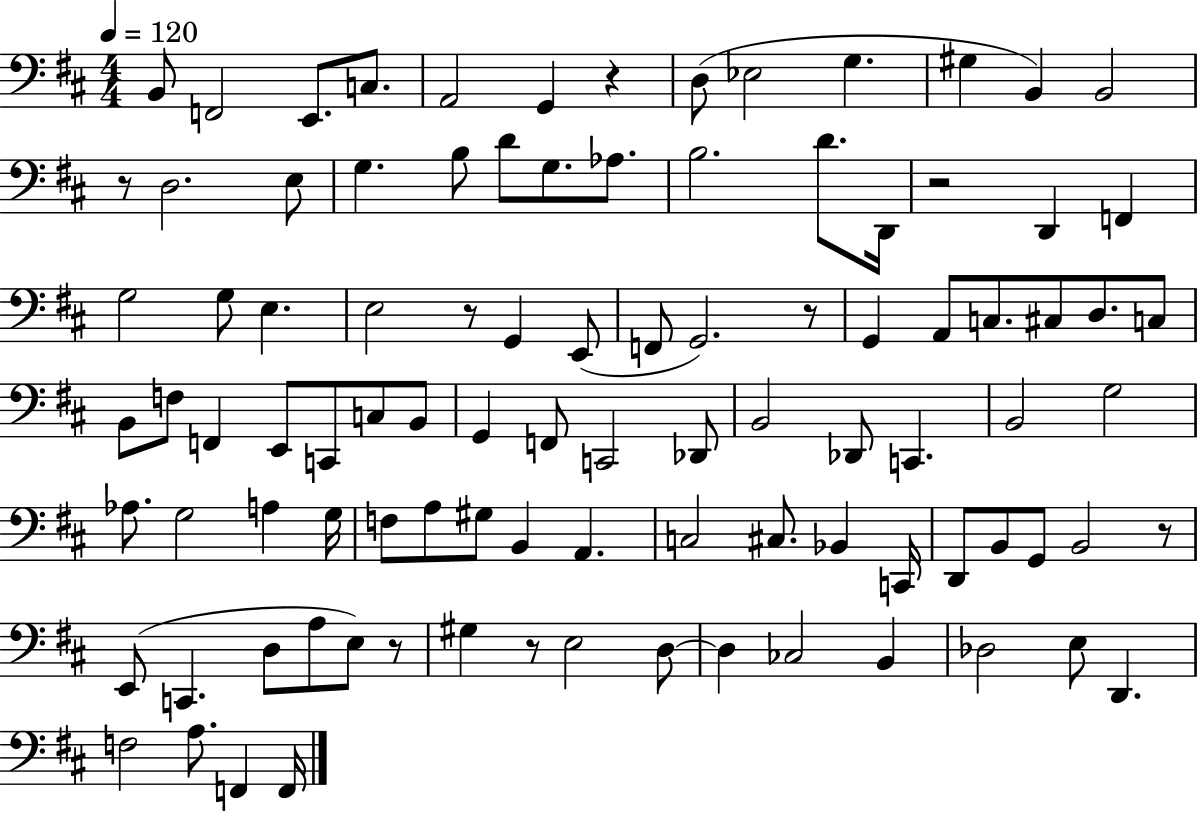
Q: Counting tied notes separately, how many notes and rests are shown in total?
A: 97